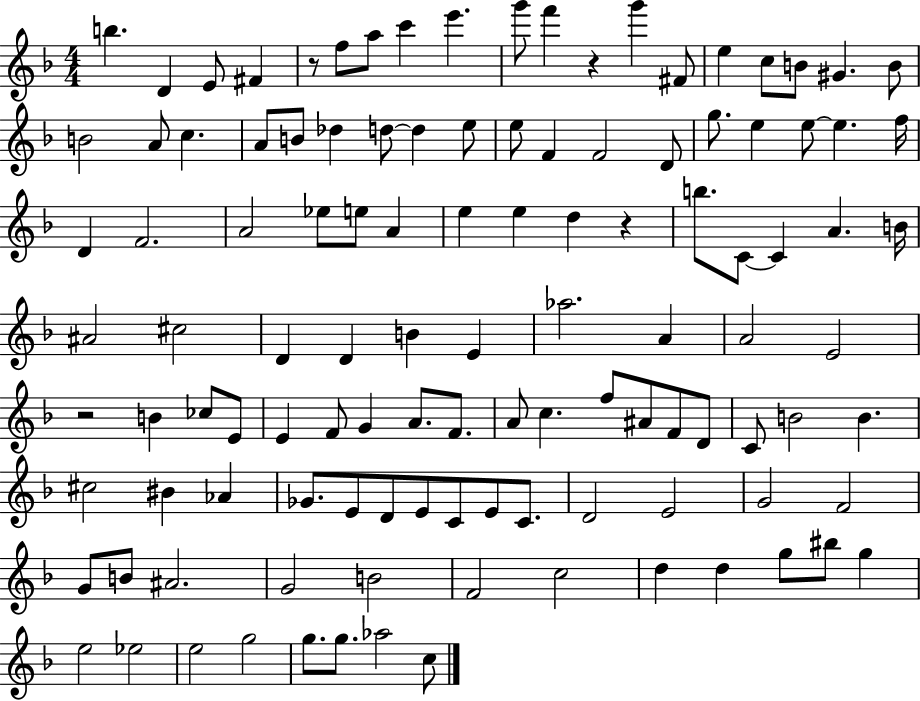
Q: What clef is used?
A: treble